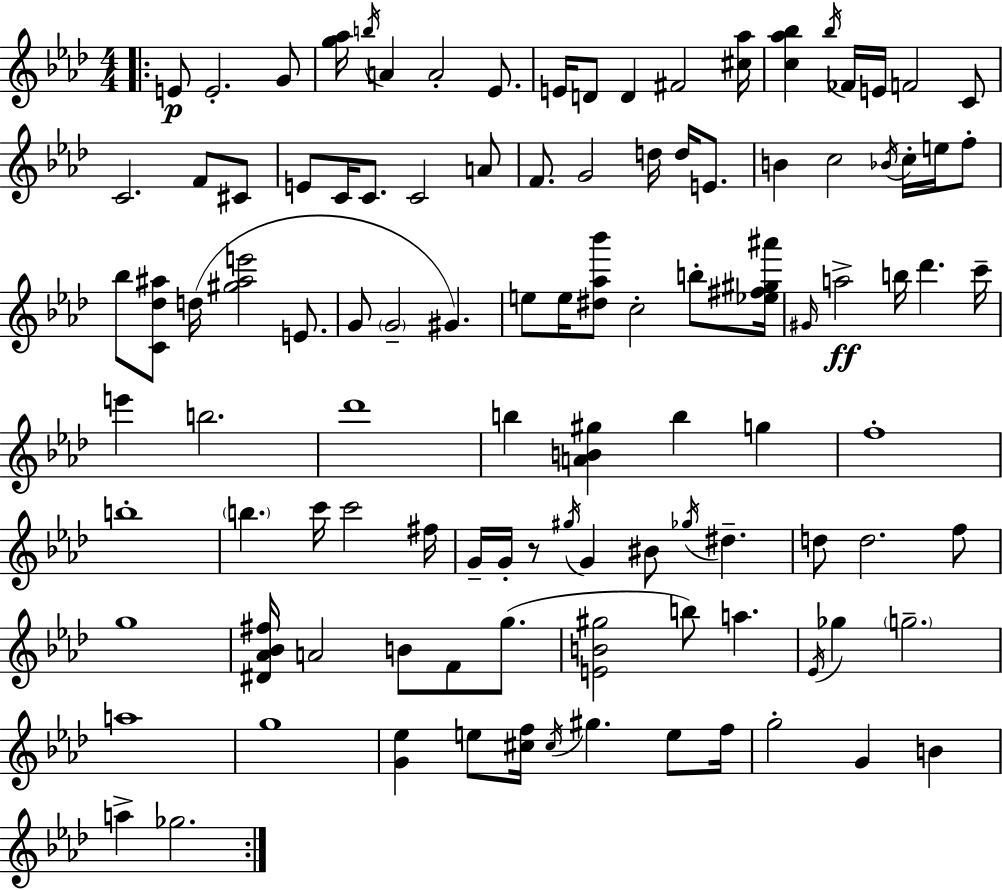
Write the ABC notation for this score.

X:1
T:
M:4/4
L:1/8
K:Fm
|: !p!=E .=E6 G | [ga]/2 {/=b/2} =A2 .=A4 E3/2 | =E/2 =D =D2 ^F4 [^ca]/2 | [cab]2 {/b/2} _F/2 =E/2 =F4 C |
C6 F ^C | =E C/2 C3/2 C4 =A | F3/2 G4 =d/2 =d/2 =E3/2 | =B2 c4 {/_B/2} .c/2 =e/2 .f |
b [Cd^a] (=d/2 [^g^a=e']4 =E3/2 | G !tenuto!G4 ^G3) | =e =e/2 [^dab'] .c4 .=b [_e^f^g^a']/2 | {^G/2} !ff!!accent!=a4 =b/2 d'3 !tenuto!c'/2 |
=e'2 =b6 | d'8 | =b2 [=A=B^g]2 =b2 =g2 | .f8 |
.=b8 | =b3 c'/2 c'4 ^f/2 | !tenuto!G/2 .G/2 z {/^g/2} =G2 ^B {/_g/2} !tenuto!^d3 | =d =d6 f |
g8 | [^DAB^f]/2 =A4 =B =F (g3/2 | [=E=B^g]4 =b) =a3 | {/E/2} _g2 !tenuto!=g6 |
=a8 | g8 | [Ge]2 =e [^cf]/2 {/^c/2} ^g3 =e f/2 | .g4 G2 =B2 |
!accent!=a2 _g6 :|